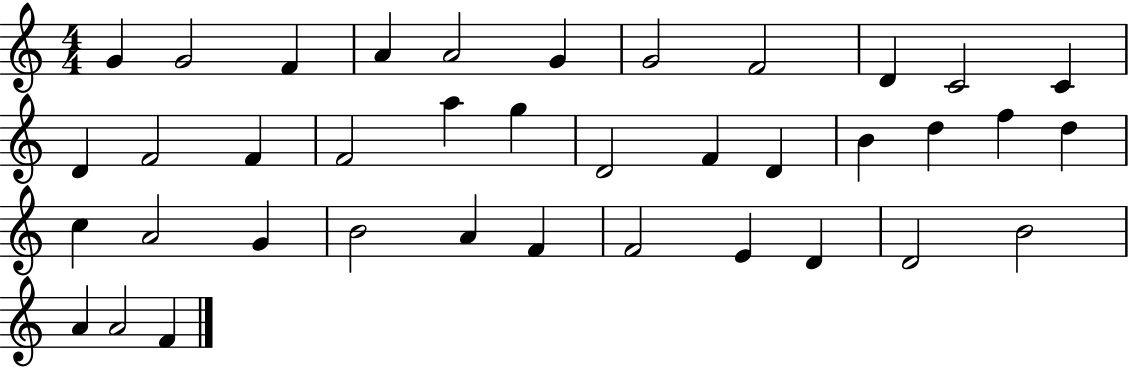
G4/q G4/h F4/q A4/q A4/h G4/q G4/h F4/h D4/q C4/h C4/q D4/q F4/h F4/q F4/h A5/q G5/q D4/h F4/q D4/q B4/q D5/q F5/q D5/q C5/q A4/h G4/q B4/h A4/q F4/q F4/h E4/q D4/q D4/h B4/h A4/q A4/h F4/q